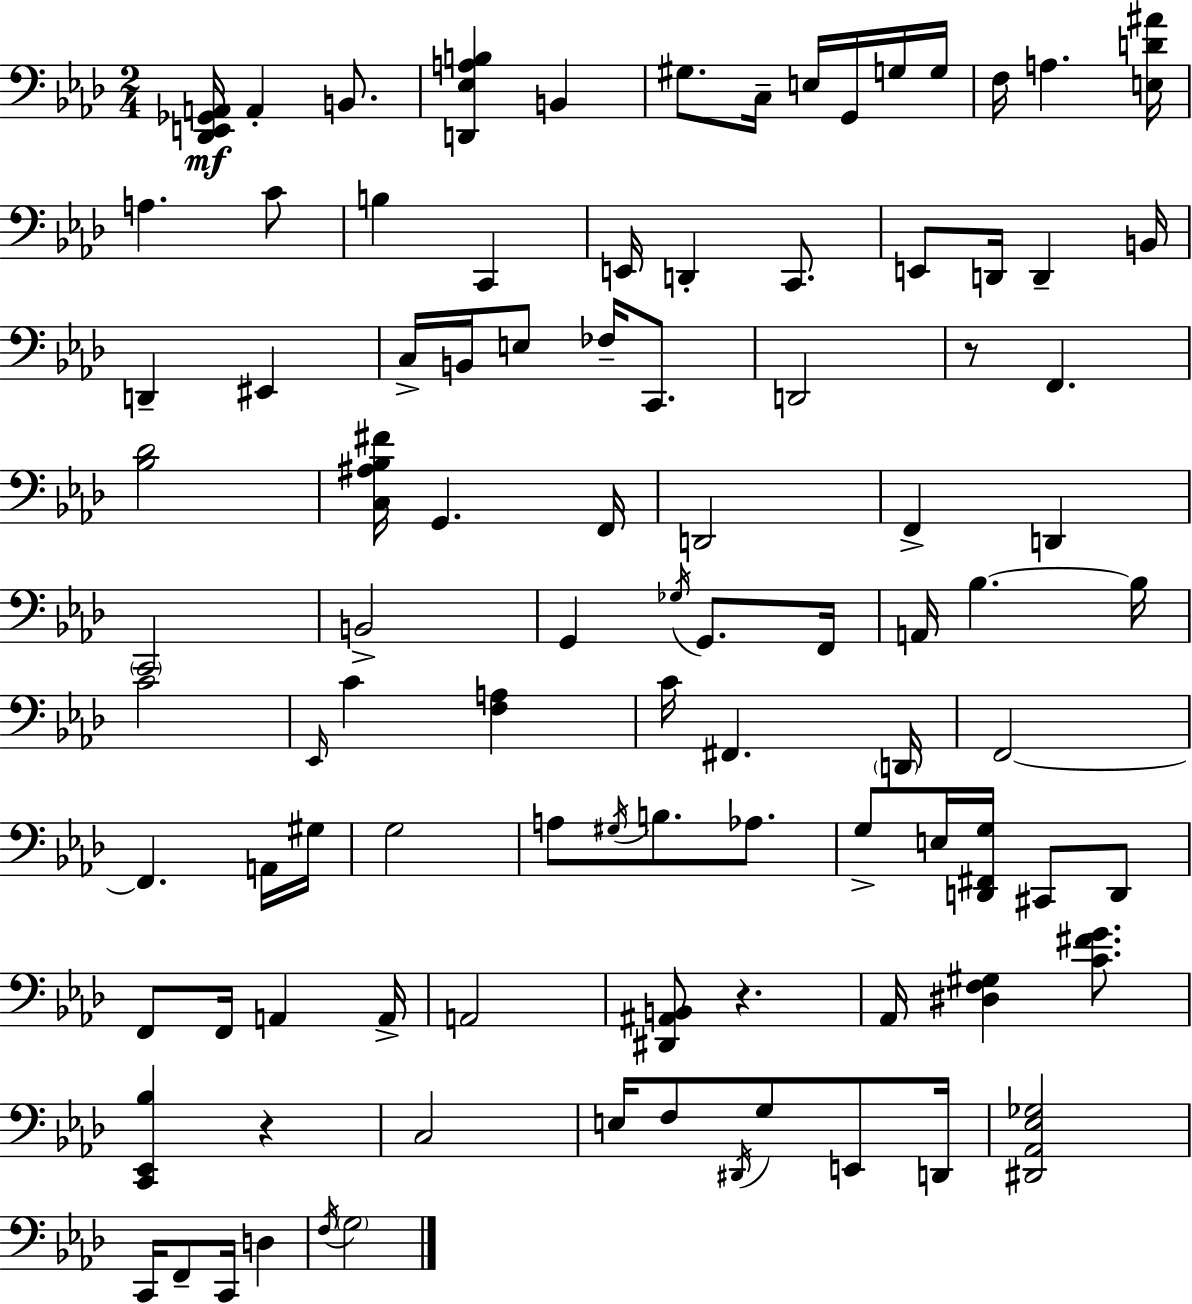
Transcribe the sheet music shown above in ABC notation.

X:1
T:
M:2/4
L:1/8
K:Ab clef=bass
!mf![D,,=E,,_G,,=A,,]/2 .=A,,2 =B,,3/2 | [=D,,E,=A,=B,]2 =B,,2 | ^G,3/2 !tenuto!C,/2 =E,/2 =G,,/2 =G,/2 =G,/2 | F,/2 =A,3 [=E,=D^A]/2 |
=A,3 C | =B,2 C,,2 | =E,,/2 .=D,,2 C,,3/2 | =E,, =D,,/2 !tenuto!=D,,2 =B,,/2 |
!tenuto!=D,,2 ^E,,2 | !accent!C,/2 =B,,/2 =E, !tenuto!_F,/2 C,,3/2 | =D,,4 | z F,,3 |
[B,D]4 | [C,^A,B,^F]/2 G,,3 =F,,/2 | =D,,4 | !accent!F,,2 =D,,2 |
C,,4 | !accent!=B,,4 | G,,2 {/_G,/2} =G,,3/2 F,,/2 | =A,,/2 B,3- B,/2 |
C4 | {E,,/2} C2 [F,=A,]2 | C/2 ^F,,3 =D,,/2 | F,,4- |
F,,3 =A,,/2 ^G,/2 | G,4 | =A, {/^G,/2} =B,3/2 _A,3/2 | !accent!G, =E,/2 [=D,,^F,,G,]/2 ^C,, =D,, |
F,, F,,/2 =A,,2 !accent!=A,,/2 | =A,,4 | [^D,,^A,,=B,,] z3 | A,,/2 [^D,F,^G,]2 [C^F=G]3/2 |
[C,,E,,B,]2 z2 | C,4 | =E,/2 F, {/^D,,/2} G, =E,, =D,,/2 | [^D,,A,,E,_G,]4 |
C,,/2 !tenuto!F,, C,,/2 =D,2 | {/F,/2} G,4 |]